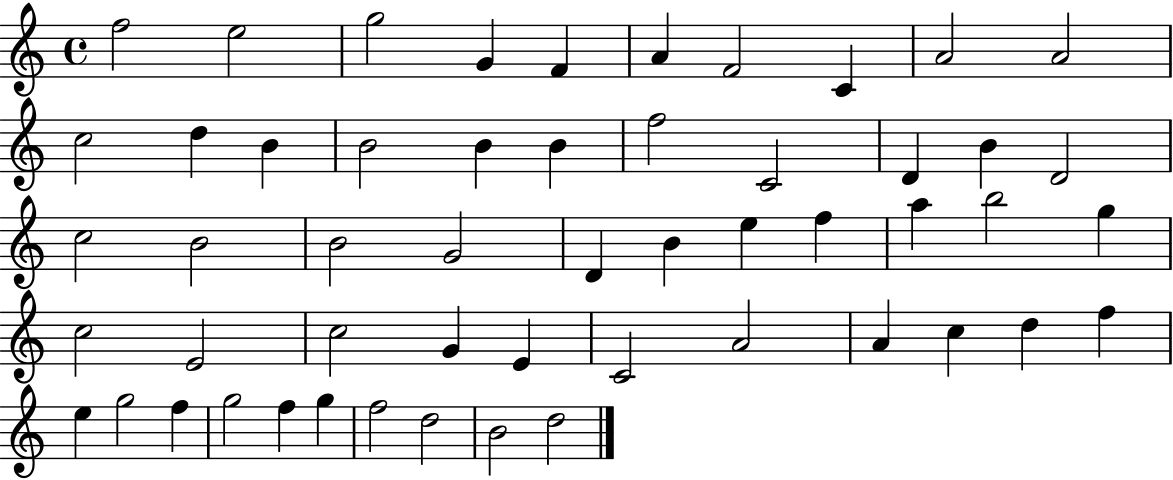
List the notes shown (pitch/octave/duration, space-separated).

F5/h E5/h G5/h G4/q F4/q A4/q F4/h C4/q A4/h A4/h C5/h D5/q B4/q B4/h B4/q B4/q F5/h C4/h D4/q B4/q D4/h C5/h B4/h B4/h G4/h D4/q B4/q E5/q F5/q A5/q B5/h G5/q C5/h E4/h C5/h G4/q E4/q C4/h A4/h A4/q C5/q D5/q F5/q E5/q G5/h F5/q G5/h F5/q G5/q F5/h D5/h B4/h D5/h